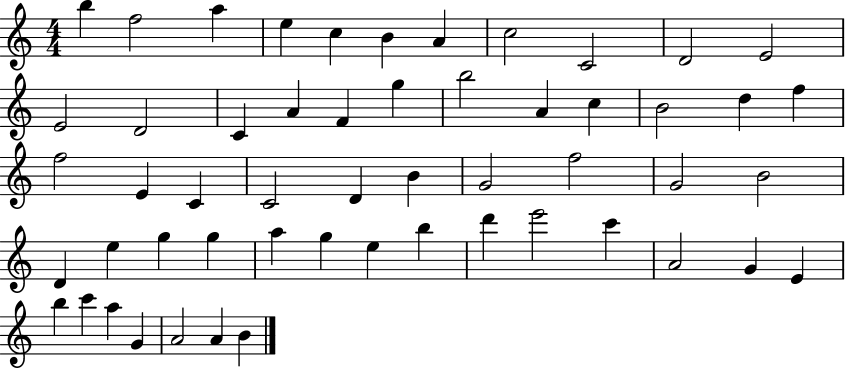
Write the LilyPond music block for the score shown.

{
  \clef treble
  \numericTimeSignature
  \time 4/4
  \key c \major
  b''4 f''2 a''4 | e''4 c''4 b'4 a'4 | c''2 c'2 | d'2 e'2 | \break e'2 d'2 | c'4 a'4 f'4 g''4 | b''2 a'4 c''4 | b'2 d''4 f''4 | \break f''2 e'4 c'4 | c'2 d'4 b'4 | g'2 f''2 | g'2 b'2 | \break d'4 e''4 g''4 g''4 | a''4 g''4 e''4 b''4 | d'''4 e'''2 c'''4 | a'2 g'4 e'4 | \break b''4 c'''4 a''4 g'4 | a'2 a'4 b'4 | \bar "|."
}